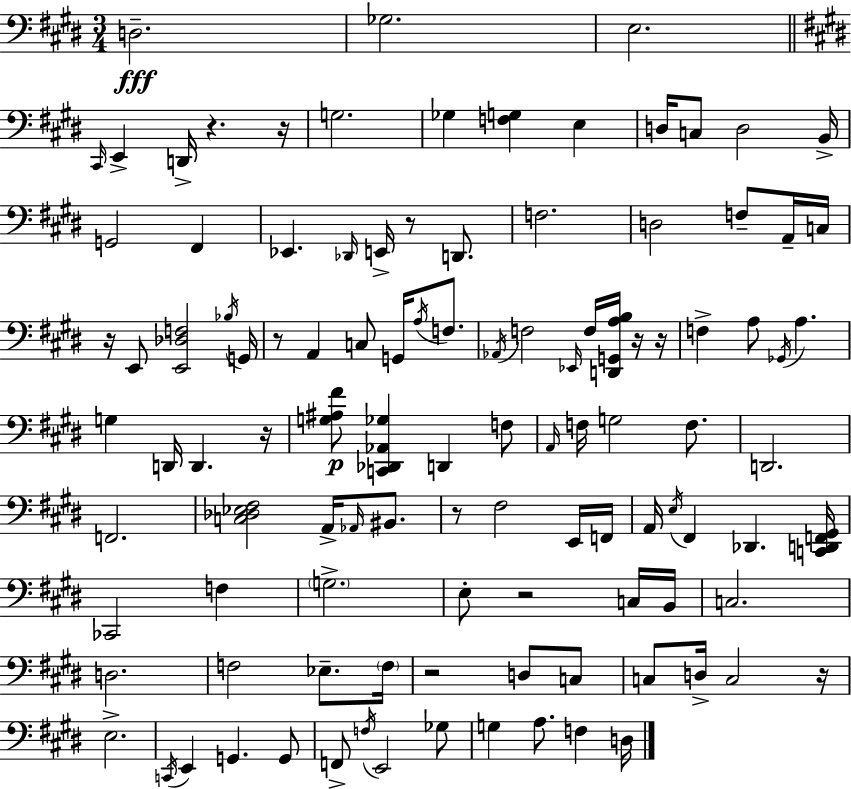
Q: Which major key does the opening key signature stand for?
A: E major